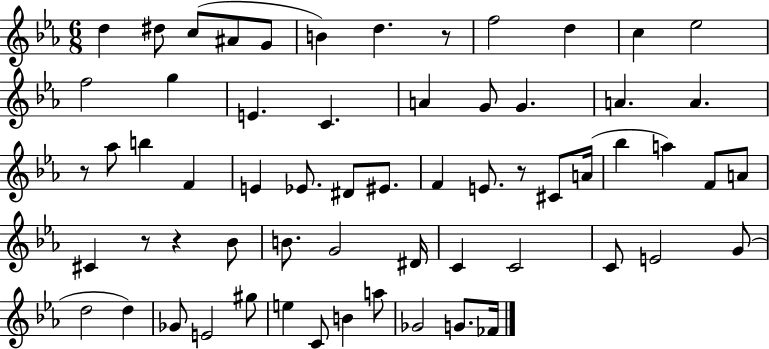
D5/q D#5/e C5/e A#4/e G4/e B4/q D5/q. R/e F5/h D5/q C5/q Eb5/h F5/h G5/q E4/q. C4/q. A4/q G4/e G4/q. A4/q. A4/q. R/e Ab5/e B5/q F4/q E4/q Eb4/e. D#4/e E#4/e. F4/q E4/e. R/e C#4/e A4/s Bb5/q A5/q F4/e A4/e C#4/q R/e R/q Bb4/e B4/e. G4/h D#4/s C4/q C4/h C4/e E4/h G4/e D5/h D5/q Gb4/e E4/h G#5/e E5/q C4/e B4/q A5/e Gb4/h G4/e. Fb4/s